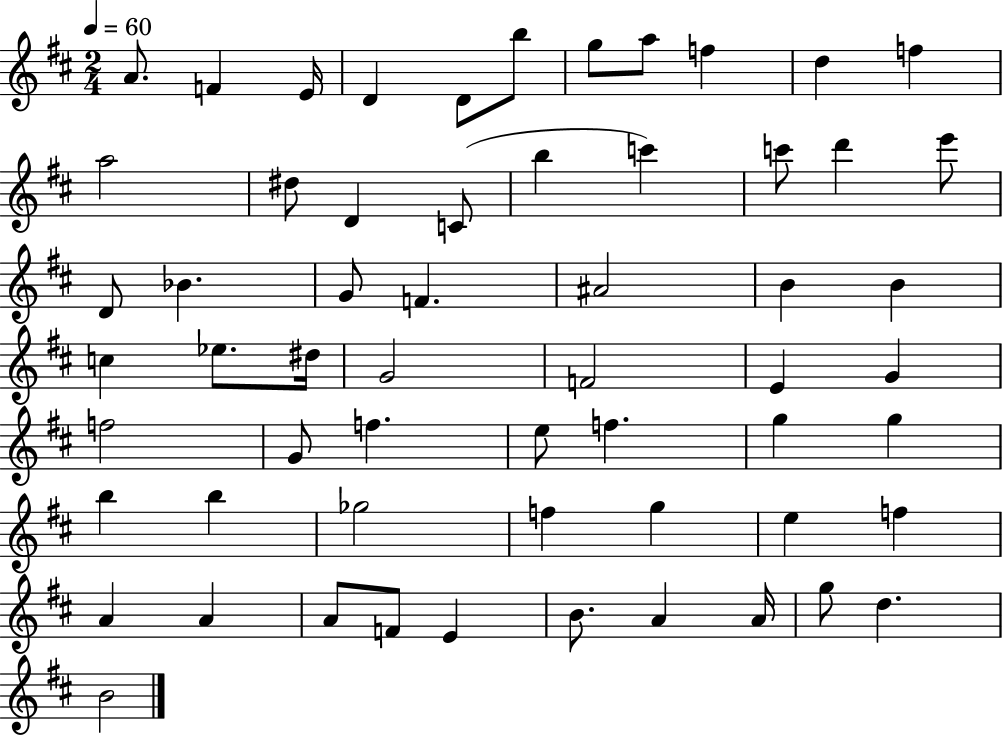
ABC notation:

X:1
T:
M:2/4
L:1/8
Q:1/4=60
K:D
A3/2 =F2 E/2 | D2 D b | g a =f2 | d2 =f2 |
a4 | ^d =D2 (=C | b2 =c'2) | =c' d'2 e' |
D _B3 | G =F3 | ^A4 | B2 B2 |
=c2 _e3/2 ^d/2 | G4 | =F4 | E2 G2 |
=f4 | G =f3 | e =f3 | g2 g2 |
b2 b2 | _g4 | =f2 g2 | e2 =f2 |
A2 A2 | A =F E2 | B3/2 A2 A/2 | g d3 |
B4 |]